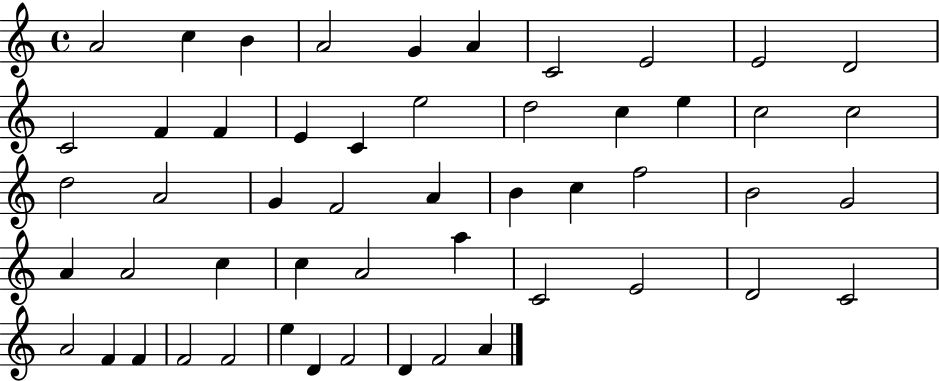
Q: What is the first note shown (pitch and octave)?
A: A4